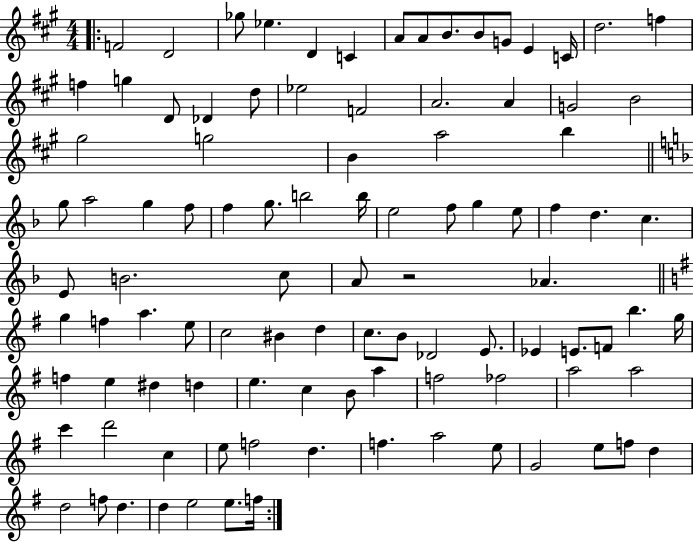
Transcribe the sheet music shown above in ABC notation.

X:1
T:
M:4/4
L:1/8
K:A
|: =F4 D4 | _g _e3 D2 =C2 | A A B3/2 B =G E2 =C/2 | d6 =f2 |
=f2 =g2 D _D2 =d | _e4 =F4 | A6 A2 | =G4 B4 |
g4 =g4 | B2 a4 b2 ||
K:F
g a4 g2 f | f2 g3/2 =b4 =b/2 | e4 f g2 e | f2 d3 c3 |
E =B6 c | A z4 _A3 ||
K:G
g2 =f2 a3 e | c4 ^B2 d2 | c3/2 B _D4 E3/2 | _E2 =E3/2 =F b3 g/2 |
=f2 e2 ^d2 =d2 | e3 c2 B a2 | =f4 _f4 | a4 a4 |
c'2 d'4 c2 | e =f4 d3 | =f3 a4 e | G4 e =f d2 |
d4 =f d3 | d2 e4 e3/2 =f/2 :|